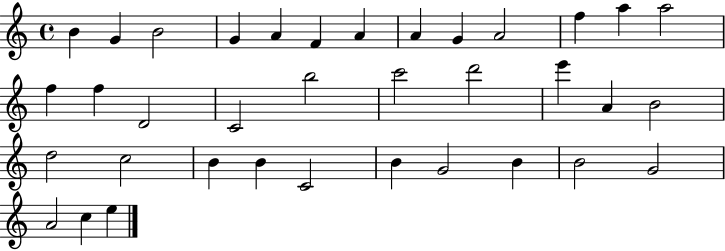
X:1
T:
M:C
L:1/8
K:C
B2 G2 B4 | G2 A2 F2 A2 | A2 G2 A4 | f2 a2 a4 |
f2 f2 D4 | C4 b4 | c'4 d'4 | e'2 A2 B4 |
d4 c4 | B2 B2 C4 | B2 G4 B2 | B4 G4 |
A4 c2 e2 |]